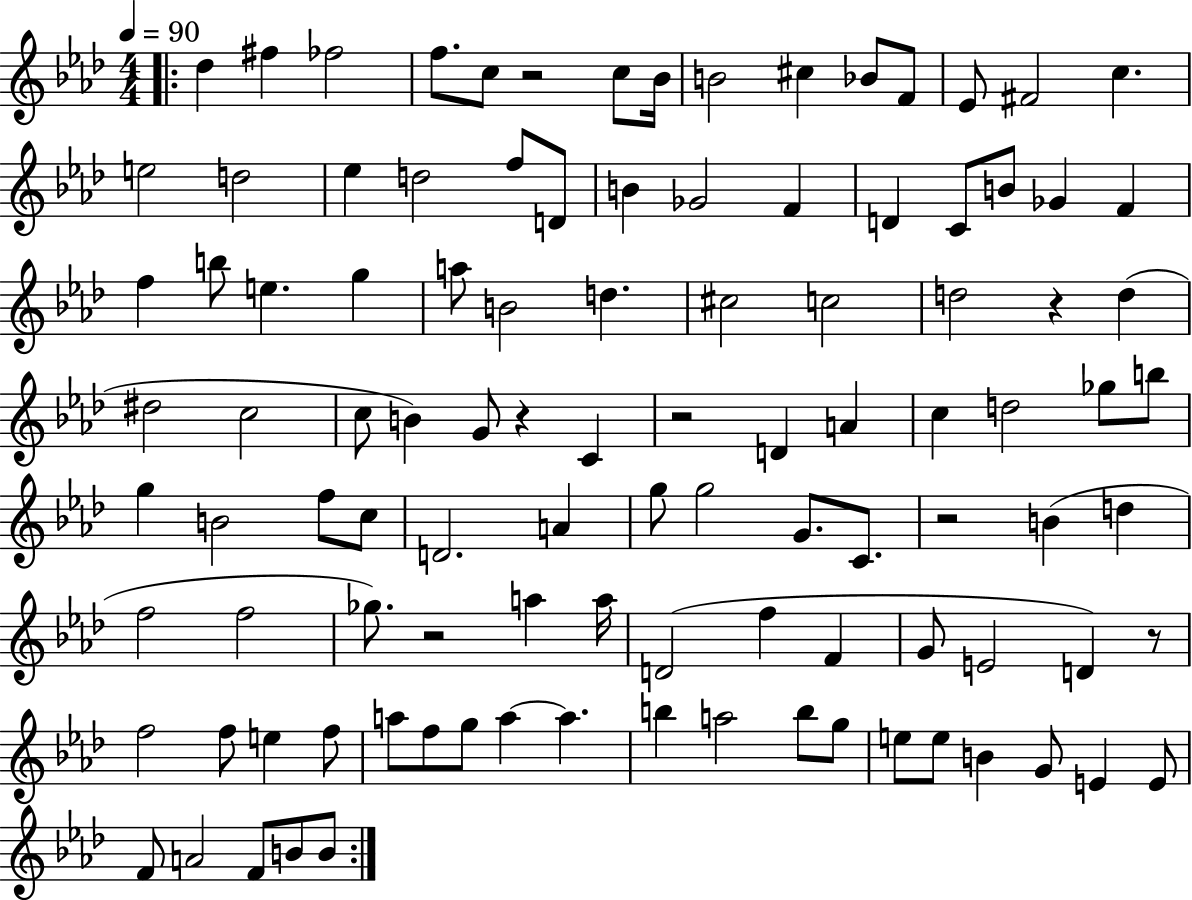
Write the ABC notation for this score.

X:1
T:
M:4/4
L:1/8
Q:1/4=90
K:Ab
|: d2 ^f2 _f4 | f3/2 c z4 c B/2 | =B4 ^c2 _B F | E ^F4 c3 |
=e4 =d4 | e2 =d4 f =D | =B2 _G4 F2 | =D2 C =B _G2 F2 |
f2 =b =e3 g2 | =a =B4 =d3 | ^c4 =c4 | =d4 z2 (=d2 |
^d4 c4 | c =B2) G z2 C2 | z4 =D2 =A2 | c2 =d4 _g =b |
g2 =B4 f c | =D6 =A2 | g g4 G3/2 C3/2 | z4 (=B2 =d2 |
f4 f4 | _g3/2) z4 =a2 =a/2 | (=D4 f2 F2 | G =E4 =D2) z |
f4 f =e2 f | =a f g =a2- =a3 | =b2 =a4 =b g | =e =e =B2 G =E2 =E |
F =A4 F =B =B :|